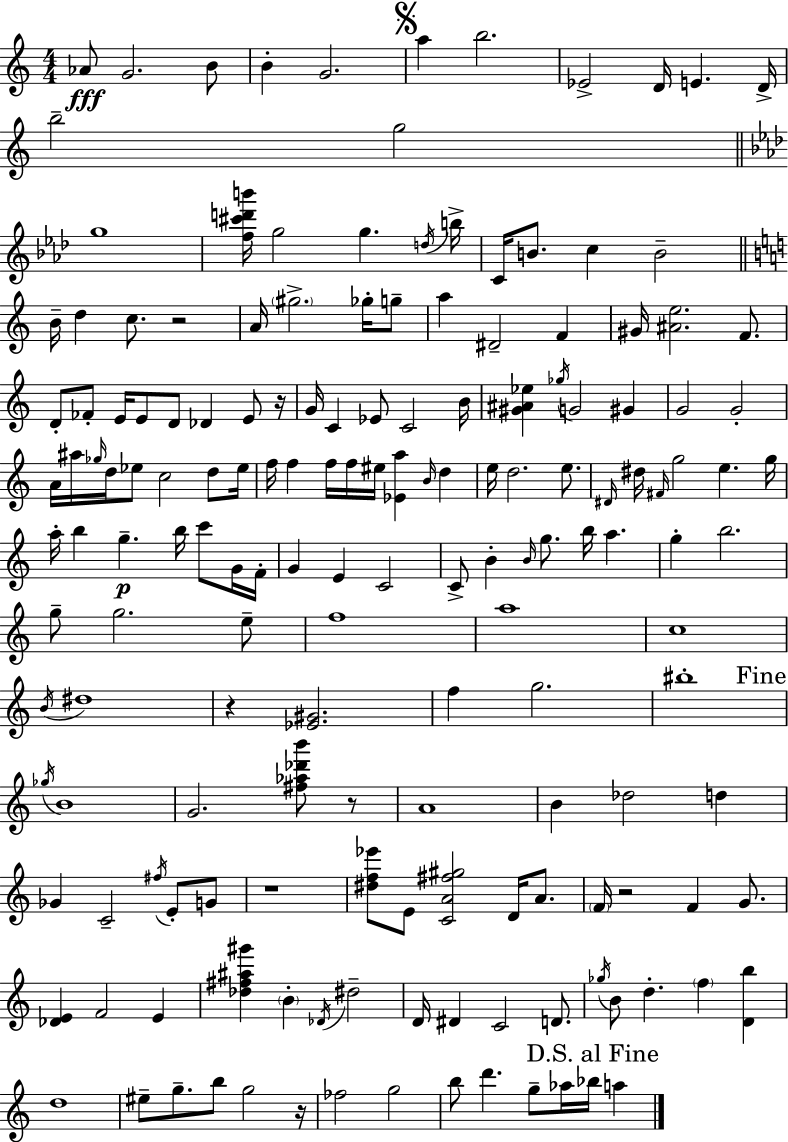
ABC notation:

X:1
T:
M:4/4
L:1/8
K:C
!fff!_A G6 B | .B2 G6 !segno!| a2 b6 | !accent!_E4 D/2 =E3 !accent!D/2 |
!tenuto!b4 g4 ||
K:Ab
g8 | [f^c'=d'=b']/2 g4 g3 {/=d/2} !accent!=b/2 | C/2 =B3/2 c2 !tenuto!=B4 ||
K:C
!tenuto!B/2 d2 c3/2 z4 | A/2 !accent!^g6 ._g/2 !tenuto!=g | a2 !tenuto!^D4 F2 | ^G/2 [^Ae]6 F3/2 |
.D ._F E/2 E D _D2 E z/2 | G/2 C2 _E C4 B/2 | [^G^A_e]2 {/_g/2} =G4 ^G2 | G4 .G4 |
A/2 ^a/2 {_g/2} d/2 _e c4 d _e/2 | f/2 f2 f/2 f/2 ^e/2 [_Ea]2 {B/2} d2 | e/2 d6 e3/2 | {^D/2} ^d/2 {^F/2} g4 e3 g/2 |
.a/2 b2 !p!!tenuto!g3 b/2 c' G/2 .F/2 | G2 E2 C4 | !accent!C .B2 {B/2} g3/2 b/2 a3 | .g2 b6 |
!tenuto!g g6 !tenuto!e | f8 | a8 | c8 |
{/B/2} ^d8 | z2 [_E^G]6 | f2 g6 | .^b8 "^Fine"|
{/_g/2} B8 | G6 [^f_a_d'b'] z | A8 | B2 _d4 =d2 |
_G2 !tenuto!C4 {/^f/2} .E =G | z8 | [^df_e'] =E [CA^f^g]4 =D/2 A3/2 | F/2 z4 F2 G3/2 |
[_DE]2 F4 E2 | [_d^f^a^g']2 .B2 {/_D/2} !tenuto!^d4 | D/2 ^D2 C4 =D3/2 | {/_g/2} B .d3 f2 [Db]2 |
d8 | !tenuto!^e !tenuto!g3/2 b g4 z/2 | _f4 g4 | b d'3 !tenuto!g _a/2 _b/2 =a2 "^D.S. al Fine"|]